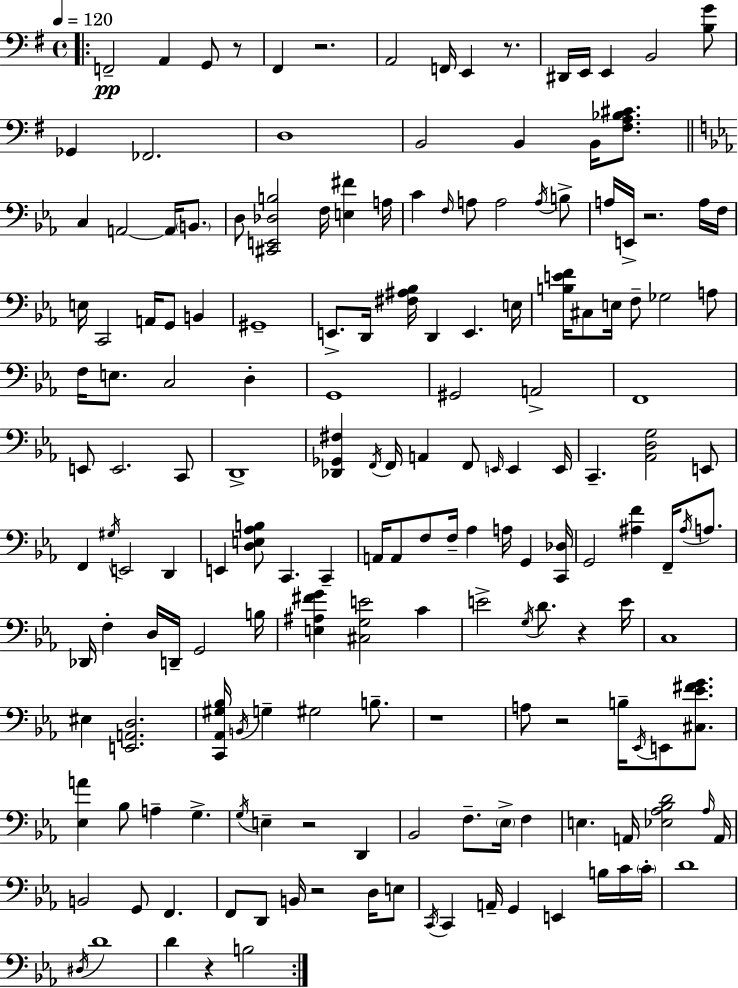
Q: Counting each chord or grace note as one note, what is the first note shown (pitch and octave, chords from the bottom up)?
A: F2